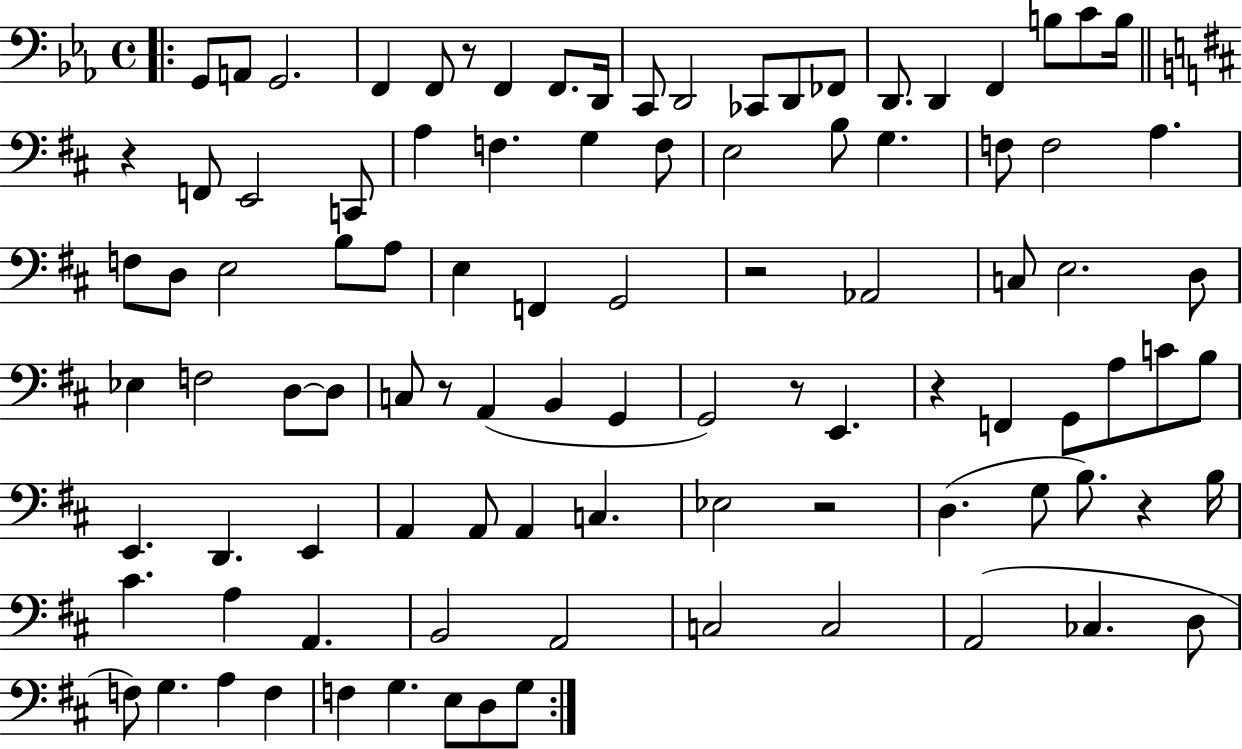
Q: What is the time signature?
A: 4/4